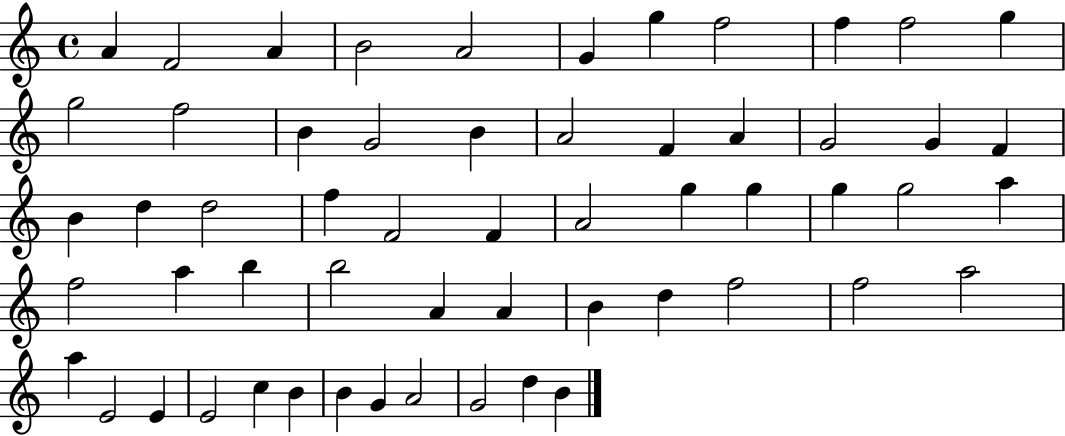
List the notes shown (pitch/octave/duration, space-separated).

A4/q F4/h A4/q B4/h A4/h G4/q G5/q F5/h F5/q F5/h G5/q G5/h F5/h B4/q G4/h B4/q A4/h F4/q A4/q G4/h G4/q F4/q B4/q D5/q D5/h F5/q F4/h F4/q A4/h G5/q G5/q G5/q G5/h A5/q F5/h A5/q B5/q B5/h A4/q A4/q B4/q D5/q F5/h F5/h A5/h A5/q E4/h E4/q E4/h C5/q B4/q B4/q G4/q A4/h G4/h D5/q B4/q